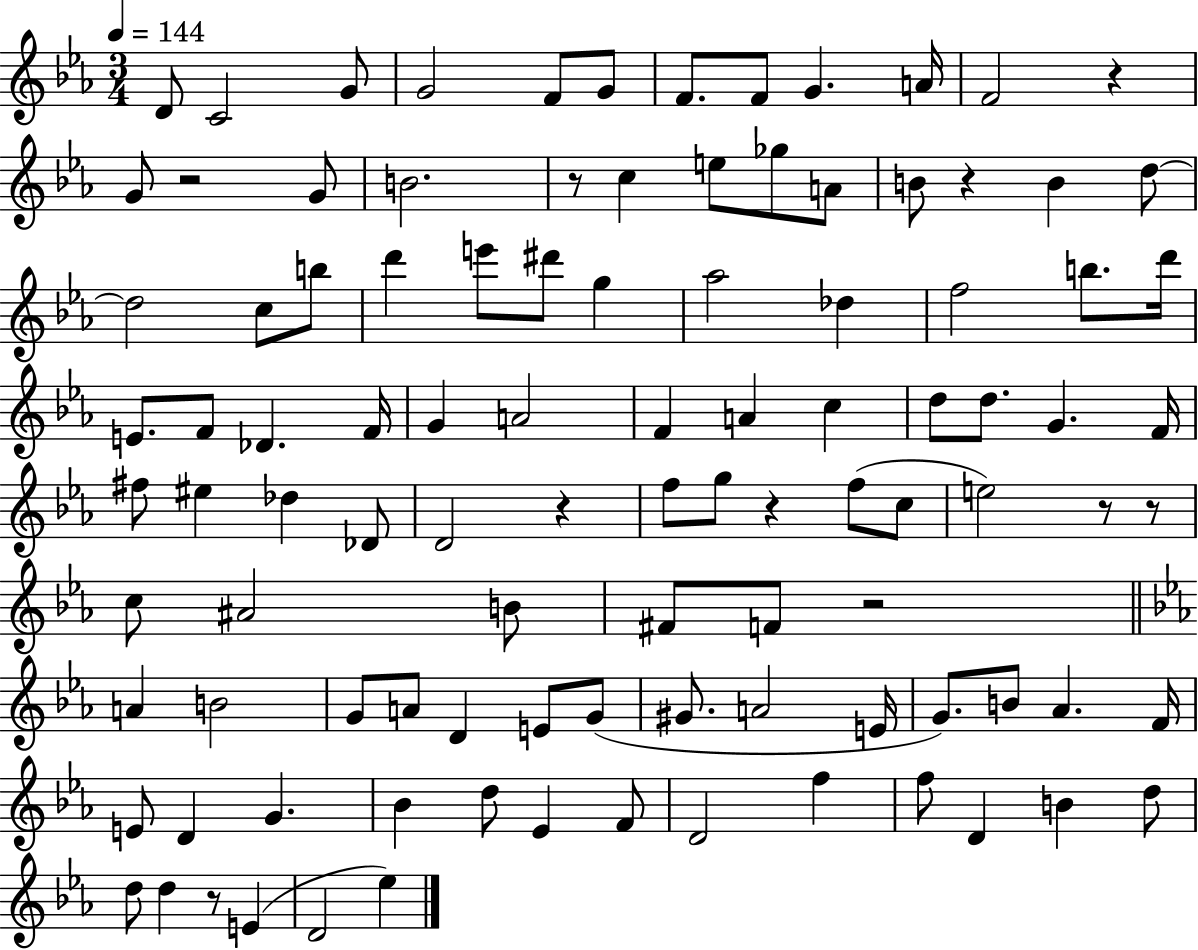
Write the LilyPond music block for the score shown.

{
  \clef treble
  \numericTimeSignature
  \time 3/4
  \key ees \major
  \tempo 4 = 144
  d'8 c'2 g'8 | g'2 f'8 g'8 | f'8. f'8 g'4. a'16 | f'2 r4 | \break g'8 r2 g'8 | b'2. | r8 c''4 e''8 ges''8 a'8 | b'8 r4 b'4 d''8~ | \break d''2 c''8 b''8 | d'''4 e'''8 dis'''8 g''4 | aes''2 des''4 | f''2 b''8. d'''16 | \break e'8. f'8 des'4. f'16 | g'4 a'2 | f'4 a'4 c''4 | d''8 d''8. g'4. f'16 | \break fis''8 eis''4 des''4 des'8 | d'2 r4 | f''8 g''8 r4 f''8( c''8 | e''2) r8 r8 | \break c''8 ais'2 b'8 | fis'8 f'8 r2 | \bar "||" \break \key ees \major a'4 b'2 | g'8 a'8 d'4 e'8 g'8( | gis'8. a'2 e'16 | g'8.) b'8 aes'4. f'16 | \break e'8 d'4 g'4. | bes'4 d''8 ees'4 f'8 | d'2 f''4 | f''8 d'4 b'4 d''8 | \break d''8 d''4 r8 e'4( | d'2 ees''4) | \bar "|."
}